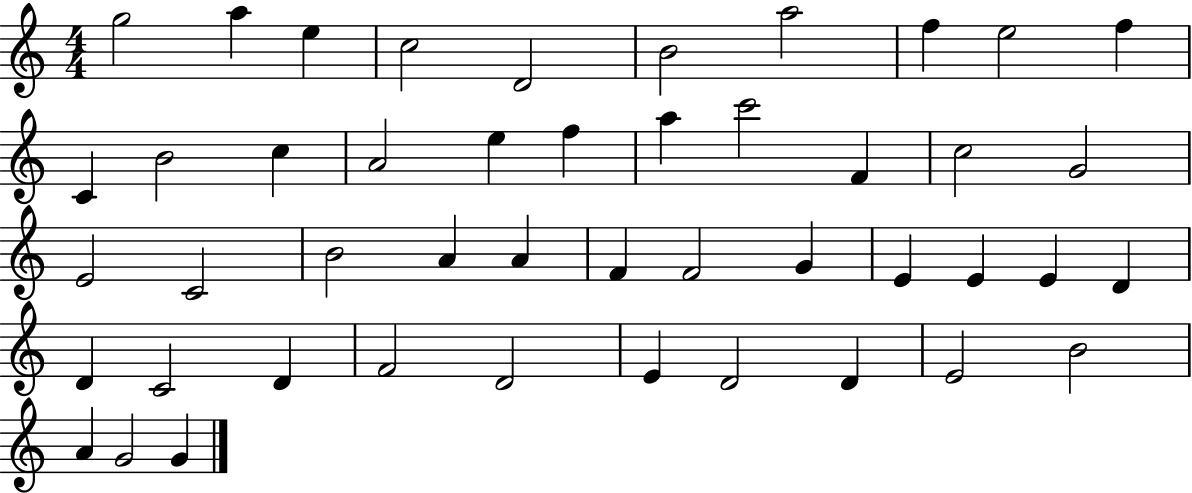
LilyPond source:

{
  \clef treble
  \numericTimeSignature
  \time 4/4
  \key c \major
  g''2 a''4 e''4 | c''2 d'2 | b'2 a''2 | f''4 e''2 f''4 | \break c'4 b'2 c''4 | a'2 e''4 f''4 | a''4 c'''2 f'4 | c''2 g'2 | \break e'2 c'2 | b'2 a'4 a'4 | f'4 f'2 g'4 | e'4 e'4 e'4 d'4 | \break d'4 c'2 d'4 | f'2 d'2 | e'4 d'2 d'4 | e'2 b'2 | \break a'4 g'2 g'4 | \bar "|."
}